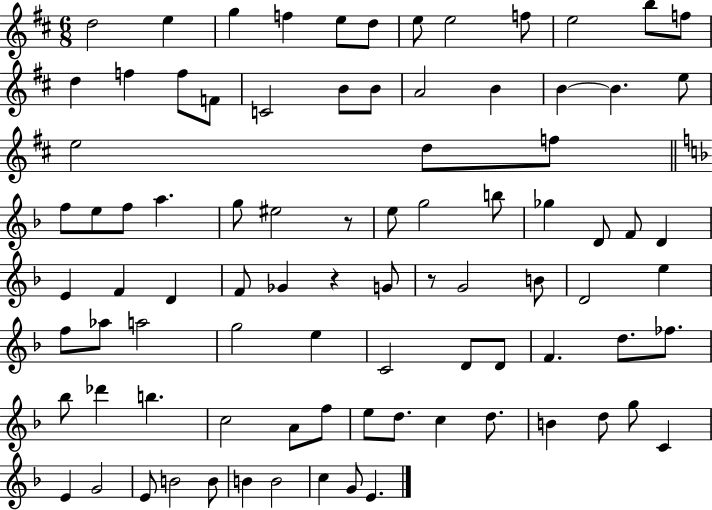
X:1
T:
M:6/8
L:1/8
K:D
d4 e2 | g2 =f2 e d | e e4 =f | e4 b =f |
d2 =f2 =f =F | =C4 B B | A4 B2 | B2- B3 e |
e4 d =f ||
K:Dm
f e f a3 | g ^e4 z | e g4 =b | _g2 D F D2 |
E2 F2 D2 | F _G2 z2 =G | z G4 =B | D4 e2 |
f _a =a4 | g4 e2 | C4 D D | F3 d3/2 _f3/2 |
b _d'2 =b3 | c4 A f | e d3/2 c2 d3/2 | =B2 d g C2 |
E2 G4 | E =B4 =B | =B2 =B4 | c2 G E3 |]